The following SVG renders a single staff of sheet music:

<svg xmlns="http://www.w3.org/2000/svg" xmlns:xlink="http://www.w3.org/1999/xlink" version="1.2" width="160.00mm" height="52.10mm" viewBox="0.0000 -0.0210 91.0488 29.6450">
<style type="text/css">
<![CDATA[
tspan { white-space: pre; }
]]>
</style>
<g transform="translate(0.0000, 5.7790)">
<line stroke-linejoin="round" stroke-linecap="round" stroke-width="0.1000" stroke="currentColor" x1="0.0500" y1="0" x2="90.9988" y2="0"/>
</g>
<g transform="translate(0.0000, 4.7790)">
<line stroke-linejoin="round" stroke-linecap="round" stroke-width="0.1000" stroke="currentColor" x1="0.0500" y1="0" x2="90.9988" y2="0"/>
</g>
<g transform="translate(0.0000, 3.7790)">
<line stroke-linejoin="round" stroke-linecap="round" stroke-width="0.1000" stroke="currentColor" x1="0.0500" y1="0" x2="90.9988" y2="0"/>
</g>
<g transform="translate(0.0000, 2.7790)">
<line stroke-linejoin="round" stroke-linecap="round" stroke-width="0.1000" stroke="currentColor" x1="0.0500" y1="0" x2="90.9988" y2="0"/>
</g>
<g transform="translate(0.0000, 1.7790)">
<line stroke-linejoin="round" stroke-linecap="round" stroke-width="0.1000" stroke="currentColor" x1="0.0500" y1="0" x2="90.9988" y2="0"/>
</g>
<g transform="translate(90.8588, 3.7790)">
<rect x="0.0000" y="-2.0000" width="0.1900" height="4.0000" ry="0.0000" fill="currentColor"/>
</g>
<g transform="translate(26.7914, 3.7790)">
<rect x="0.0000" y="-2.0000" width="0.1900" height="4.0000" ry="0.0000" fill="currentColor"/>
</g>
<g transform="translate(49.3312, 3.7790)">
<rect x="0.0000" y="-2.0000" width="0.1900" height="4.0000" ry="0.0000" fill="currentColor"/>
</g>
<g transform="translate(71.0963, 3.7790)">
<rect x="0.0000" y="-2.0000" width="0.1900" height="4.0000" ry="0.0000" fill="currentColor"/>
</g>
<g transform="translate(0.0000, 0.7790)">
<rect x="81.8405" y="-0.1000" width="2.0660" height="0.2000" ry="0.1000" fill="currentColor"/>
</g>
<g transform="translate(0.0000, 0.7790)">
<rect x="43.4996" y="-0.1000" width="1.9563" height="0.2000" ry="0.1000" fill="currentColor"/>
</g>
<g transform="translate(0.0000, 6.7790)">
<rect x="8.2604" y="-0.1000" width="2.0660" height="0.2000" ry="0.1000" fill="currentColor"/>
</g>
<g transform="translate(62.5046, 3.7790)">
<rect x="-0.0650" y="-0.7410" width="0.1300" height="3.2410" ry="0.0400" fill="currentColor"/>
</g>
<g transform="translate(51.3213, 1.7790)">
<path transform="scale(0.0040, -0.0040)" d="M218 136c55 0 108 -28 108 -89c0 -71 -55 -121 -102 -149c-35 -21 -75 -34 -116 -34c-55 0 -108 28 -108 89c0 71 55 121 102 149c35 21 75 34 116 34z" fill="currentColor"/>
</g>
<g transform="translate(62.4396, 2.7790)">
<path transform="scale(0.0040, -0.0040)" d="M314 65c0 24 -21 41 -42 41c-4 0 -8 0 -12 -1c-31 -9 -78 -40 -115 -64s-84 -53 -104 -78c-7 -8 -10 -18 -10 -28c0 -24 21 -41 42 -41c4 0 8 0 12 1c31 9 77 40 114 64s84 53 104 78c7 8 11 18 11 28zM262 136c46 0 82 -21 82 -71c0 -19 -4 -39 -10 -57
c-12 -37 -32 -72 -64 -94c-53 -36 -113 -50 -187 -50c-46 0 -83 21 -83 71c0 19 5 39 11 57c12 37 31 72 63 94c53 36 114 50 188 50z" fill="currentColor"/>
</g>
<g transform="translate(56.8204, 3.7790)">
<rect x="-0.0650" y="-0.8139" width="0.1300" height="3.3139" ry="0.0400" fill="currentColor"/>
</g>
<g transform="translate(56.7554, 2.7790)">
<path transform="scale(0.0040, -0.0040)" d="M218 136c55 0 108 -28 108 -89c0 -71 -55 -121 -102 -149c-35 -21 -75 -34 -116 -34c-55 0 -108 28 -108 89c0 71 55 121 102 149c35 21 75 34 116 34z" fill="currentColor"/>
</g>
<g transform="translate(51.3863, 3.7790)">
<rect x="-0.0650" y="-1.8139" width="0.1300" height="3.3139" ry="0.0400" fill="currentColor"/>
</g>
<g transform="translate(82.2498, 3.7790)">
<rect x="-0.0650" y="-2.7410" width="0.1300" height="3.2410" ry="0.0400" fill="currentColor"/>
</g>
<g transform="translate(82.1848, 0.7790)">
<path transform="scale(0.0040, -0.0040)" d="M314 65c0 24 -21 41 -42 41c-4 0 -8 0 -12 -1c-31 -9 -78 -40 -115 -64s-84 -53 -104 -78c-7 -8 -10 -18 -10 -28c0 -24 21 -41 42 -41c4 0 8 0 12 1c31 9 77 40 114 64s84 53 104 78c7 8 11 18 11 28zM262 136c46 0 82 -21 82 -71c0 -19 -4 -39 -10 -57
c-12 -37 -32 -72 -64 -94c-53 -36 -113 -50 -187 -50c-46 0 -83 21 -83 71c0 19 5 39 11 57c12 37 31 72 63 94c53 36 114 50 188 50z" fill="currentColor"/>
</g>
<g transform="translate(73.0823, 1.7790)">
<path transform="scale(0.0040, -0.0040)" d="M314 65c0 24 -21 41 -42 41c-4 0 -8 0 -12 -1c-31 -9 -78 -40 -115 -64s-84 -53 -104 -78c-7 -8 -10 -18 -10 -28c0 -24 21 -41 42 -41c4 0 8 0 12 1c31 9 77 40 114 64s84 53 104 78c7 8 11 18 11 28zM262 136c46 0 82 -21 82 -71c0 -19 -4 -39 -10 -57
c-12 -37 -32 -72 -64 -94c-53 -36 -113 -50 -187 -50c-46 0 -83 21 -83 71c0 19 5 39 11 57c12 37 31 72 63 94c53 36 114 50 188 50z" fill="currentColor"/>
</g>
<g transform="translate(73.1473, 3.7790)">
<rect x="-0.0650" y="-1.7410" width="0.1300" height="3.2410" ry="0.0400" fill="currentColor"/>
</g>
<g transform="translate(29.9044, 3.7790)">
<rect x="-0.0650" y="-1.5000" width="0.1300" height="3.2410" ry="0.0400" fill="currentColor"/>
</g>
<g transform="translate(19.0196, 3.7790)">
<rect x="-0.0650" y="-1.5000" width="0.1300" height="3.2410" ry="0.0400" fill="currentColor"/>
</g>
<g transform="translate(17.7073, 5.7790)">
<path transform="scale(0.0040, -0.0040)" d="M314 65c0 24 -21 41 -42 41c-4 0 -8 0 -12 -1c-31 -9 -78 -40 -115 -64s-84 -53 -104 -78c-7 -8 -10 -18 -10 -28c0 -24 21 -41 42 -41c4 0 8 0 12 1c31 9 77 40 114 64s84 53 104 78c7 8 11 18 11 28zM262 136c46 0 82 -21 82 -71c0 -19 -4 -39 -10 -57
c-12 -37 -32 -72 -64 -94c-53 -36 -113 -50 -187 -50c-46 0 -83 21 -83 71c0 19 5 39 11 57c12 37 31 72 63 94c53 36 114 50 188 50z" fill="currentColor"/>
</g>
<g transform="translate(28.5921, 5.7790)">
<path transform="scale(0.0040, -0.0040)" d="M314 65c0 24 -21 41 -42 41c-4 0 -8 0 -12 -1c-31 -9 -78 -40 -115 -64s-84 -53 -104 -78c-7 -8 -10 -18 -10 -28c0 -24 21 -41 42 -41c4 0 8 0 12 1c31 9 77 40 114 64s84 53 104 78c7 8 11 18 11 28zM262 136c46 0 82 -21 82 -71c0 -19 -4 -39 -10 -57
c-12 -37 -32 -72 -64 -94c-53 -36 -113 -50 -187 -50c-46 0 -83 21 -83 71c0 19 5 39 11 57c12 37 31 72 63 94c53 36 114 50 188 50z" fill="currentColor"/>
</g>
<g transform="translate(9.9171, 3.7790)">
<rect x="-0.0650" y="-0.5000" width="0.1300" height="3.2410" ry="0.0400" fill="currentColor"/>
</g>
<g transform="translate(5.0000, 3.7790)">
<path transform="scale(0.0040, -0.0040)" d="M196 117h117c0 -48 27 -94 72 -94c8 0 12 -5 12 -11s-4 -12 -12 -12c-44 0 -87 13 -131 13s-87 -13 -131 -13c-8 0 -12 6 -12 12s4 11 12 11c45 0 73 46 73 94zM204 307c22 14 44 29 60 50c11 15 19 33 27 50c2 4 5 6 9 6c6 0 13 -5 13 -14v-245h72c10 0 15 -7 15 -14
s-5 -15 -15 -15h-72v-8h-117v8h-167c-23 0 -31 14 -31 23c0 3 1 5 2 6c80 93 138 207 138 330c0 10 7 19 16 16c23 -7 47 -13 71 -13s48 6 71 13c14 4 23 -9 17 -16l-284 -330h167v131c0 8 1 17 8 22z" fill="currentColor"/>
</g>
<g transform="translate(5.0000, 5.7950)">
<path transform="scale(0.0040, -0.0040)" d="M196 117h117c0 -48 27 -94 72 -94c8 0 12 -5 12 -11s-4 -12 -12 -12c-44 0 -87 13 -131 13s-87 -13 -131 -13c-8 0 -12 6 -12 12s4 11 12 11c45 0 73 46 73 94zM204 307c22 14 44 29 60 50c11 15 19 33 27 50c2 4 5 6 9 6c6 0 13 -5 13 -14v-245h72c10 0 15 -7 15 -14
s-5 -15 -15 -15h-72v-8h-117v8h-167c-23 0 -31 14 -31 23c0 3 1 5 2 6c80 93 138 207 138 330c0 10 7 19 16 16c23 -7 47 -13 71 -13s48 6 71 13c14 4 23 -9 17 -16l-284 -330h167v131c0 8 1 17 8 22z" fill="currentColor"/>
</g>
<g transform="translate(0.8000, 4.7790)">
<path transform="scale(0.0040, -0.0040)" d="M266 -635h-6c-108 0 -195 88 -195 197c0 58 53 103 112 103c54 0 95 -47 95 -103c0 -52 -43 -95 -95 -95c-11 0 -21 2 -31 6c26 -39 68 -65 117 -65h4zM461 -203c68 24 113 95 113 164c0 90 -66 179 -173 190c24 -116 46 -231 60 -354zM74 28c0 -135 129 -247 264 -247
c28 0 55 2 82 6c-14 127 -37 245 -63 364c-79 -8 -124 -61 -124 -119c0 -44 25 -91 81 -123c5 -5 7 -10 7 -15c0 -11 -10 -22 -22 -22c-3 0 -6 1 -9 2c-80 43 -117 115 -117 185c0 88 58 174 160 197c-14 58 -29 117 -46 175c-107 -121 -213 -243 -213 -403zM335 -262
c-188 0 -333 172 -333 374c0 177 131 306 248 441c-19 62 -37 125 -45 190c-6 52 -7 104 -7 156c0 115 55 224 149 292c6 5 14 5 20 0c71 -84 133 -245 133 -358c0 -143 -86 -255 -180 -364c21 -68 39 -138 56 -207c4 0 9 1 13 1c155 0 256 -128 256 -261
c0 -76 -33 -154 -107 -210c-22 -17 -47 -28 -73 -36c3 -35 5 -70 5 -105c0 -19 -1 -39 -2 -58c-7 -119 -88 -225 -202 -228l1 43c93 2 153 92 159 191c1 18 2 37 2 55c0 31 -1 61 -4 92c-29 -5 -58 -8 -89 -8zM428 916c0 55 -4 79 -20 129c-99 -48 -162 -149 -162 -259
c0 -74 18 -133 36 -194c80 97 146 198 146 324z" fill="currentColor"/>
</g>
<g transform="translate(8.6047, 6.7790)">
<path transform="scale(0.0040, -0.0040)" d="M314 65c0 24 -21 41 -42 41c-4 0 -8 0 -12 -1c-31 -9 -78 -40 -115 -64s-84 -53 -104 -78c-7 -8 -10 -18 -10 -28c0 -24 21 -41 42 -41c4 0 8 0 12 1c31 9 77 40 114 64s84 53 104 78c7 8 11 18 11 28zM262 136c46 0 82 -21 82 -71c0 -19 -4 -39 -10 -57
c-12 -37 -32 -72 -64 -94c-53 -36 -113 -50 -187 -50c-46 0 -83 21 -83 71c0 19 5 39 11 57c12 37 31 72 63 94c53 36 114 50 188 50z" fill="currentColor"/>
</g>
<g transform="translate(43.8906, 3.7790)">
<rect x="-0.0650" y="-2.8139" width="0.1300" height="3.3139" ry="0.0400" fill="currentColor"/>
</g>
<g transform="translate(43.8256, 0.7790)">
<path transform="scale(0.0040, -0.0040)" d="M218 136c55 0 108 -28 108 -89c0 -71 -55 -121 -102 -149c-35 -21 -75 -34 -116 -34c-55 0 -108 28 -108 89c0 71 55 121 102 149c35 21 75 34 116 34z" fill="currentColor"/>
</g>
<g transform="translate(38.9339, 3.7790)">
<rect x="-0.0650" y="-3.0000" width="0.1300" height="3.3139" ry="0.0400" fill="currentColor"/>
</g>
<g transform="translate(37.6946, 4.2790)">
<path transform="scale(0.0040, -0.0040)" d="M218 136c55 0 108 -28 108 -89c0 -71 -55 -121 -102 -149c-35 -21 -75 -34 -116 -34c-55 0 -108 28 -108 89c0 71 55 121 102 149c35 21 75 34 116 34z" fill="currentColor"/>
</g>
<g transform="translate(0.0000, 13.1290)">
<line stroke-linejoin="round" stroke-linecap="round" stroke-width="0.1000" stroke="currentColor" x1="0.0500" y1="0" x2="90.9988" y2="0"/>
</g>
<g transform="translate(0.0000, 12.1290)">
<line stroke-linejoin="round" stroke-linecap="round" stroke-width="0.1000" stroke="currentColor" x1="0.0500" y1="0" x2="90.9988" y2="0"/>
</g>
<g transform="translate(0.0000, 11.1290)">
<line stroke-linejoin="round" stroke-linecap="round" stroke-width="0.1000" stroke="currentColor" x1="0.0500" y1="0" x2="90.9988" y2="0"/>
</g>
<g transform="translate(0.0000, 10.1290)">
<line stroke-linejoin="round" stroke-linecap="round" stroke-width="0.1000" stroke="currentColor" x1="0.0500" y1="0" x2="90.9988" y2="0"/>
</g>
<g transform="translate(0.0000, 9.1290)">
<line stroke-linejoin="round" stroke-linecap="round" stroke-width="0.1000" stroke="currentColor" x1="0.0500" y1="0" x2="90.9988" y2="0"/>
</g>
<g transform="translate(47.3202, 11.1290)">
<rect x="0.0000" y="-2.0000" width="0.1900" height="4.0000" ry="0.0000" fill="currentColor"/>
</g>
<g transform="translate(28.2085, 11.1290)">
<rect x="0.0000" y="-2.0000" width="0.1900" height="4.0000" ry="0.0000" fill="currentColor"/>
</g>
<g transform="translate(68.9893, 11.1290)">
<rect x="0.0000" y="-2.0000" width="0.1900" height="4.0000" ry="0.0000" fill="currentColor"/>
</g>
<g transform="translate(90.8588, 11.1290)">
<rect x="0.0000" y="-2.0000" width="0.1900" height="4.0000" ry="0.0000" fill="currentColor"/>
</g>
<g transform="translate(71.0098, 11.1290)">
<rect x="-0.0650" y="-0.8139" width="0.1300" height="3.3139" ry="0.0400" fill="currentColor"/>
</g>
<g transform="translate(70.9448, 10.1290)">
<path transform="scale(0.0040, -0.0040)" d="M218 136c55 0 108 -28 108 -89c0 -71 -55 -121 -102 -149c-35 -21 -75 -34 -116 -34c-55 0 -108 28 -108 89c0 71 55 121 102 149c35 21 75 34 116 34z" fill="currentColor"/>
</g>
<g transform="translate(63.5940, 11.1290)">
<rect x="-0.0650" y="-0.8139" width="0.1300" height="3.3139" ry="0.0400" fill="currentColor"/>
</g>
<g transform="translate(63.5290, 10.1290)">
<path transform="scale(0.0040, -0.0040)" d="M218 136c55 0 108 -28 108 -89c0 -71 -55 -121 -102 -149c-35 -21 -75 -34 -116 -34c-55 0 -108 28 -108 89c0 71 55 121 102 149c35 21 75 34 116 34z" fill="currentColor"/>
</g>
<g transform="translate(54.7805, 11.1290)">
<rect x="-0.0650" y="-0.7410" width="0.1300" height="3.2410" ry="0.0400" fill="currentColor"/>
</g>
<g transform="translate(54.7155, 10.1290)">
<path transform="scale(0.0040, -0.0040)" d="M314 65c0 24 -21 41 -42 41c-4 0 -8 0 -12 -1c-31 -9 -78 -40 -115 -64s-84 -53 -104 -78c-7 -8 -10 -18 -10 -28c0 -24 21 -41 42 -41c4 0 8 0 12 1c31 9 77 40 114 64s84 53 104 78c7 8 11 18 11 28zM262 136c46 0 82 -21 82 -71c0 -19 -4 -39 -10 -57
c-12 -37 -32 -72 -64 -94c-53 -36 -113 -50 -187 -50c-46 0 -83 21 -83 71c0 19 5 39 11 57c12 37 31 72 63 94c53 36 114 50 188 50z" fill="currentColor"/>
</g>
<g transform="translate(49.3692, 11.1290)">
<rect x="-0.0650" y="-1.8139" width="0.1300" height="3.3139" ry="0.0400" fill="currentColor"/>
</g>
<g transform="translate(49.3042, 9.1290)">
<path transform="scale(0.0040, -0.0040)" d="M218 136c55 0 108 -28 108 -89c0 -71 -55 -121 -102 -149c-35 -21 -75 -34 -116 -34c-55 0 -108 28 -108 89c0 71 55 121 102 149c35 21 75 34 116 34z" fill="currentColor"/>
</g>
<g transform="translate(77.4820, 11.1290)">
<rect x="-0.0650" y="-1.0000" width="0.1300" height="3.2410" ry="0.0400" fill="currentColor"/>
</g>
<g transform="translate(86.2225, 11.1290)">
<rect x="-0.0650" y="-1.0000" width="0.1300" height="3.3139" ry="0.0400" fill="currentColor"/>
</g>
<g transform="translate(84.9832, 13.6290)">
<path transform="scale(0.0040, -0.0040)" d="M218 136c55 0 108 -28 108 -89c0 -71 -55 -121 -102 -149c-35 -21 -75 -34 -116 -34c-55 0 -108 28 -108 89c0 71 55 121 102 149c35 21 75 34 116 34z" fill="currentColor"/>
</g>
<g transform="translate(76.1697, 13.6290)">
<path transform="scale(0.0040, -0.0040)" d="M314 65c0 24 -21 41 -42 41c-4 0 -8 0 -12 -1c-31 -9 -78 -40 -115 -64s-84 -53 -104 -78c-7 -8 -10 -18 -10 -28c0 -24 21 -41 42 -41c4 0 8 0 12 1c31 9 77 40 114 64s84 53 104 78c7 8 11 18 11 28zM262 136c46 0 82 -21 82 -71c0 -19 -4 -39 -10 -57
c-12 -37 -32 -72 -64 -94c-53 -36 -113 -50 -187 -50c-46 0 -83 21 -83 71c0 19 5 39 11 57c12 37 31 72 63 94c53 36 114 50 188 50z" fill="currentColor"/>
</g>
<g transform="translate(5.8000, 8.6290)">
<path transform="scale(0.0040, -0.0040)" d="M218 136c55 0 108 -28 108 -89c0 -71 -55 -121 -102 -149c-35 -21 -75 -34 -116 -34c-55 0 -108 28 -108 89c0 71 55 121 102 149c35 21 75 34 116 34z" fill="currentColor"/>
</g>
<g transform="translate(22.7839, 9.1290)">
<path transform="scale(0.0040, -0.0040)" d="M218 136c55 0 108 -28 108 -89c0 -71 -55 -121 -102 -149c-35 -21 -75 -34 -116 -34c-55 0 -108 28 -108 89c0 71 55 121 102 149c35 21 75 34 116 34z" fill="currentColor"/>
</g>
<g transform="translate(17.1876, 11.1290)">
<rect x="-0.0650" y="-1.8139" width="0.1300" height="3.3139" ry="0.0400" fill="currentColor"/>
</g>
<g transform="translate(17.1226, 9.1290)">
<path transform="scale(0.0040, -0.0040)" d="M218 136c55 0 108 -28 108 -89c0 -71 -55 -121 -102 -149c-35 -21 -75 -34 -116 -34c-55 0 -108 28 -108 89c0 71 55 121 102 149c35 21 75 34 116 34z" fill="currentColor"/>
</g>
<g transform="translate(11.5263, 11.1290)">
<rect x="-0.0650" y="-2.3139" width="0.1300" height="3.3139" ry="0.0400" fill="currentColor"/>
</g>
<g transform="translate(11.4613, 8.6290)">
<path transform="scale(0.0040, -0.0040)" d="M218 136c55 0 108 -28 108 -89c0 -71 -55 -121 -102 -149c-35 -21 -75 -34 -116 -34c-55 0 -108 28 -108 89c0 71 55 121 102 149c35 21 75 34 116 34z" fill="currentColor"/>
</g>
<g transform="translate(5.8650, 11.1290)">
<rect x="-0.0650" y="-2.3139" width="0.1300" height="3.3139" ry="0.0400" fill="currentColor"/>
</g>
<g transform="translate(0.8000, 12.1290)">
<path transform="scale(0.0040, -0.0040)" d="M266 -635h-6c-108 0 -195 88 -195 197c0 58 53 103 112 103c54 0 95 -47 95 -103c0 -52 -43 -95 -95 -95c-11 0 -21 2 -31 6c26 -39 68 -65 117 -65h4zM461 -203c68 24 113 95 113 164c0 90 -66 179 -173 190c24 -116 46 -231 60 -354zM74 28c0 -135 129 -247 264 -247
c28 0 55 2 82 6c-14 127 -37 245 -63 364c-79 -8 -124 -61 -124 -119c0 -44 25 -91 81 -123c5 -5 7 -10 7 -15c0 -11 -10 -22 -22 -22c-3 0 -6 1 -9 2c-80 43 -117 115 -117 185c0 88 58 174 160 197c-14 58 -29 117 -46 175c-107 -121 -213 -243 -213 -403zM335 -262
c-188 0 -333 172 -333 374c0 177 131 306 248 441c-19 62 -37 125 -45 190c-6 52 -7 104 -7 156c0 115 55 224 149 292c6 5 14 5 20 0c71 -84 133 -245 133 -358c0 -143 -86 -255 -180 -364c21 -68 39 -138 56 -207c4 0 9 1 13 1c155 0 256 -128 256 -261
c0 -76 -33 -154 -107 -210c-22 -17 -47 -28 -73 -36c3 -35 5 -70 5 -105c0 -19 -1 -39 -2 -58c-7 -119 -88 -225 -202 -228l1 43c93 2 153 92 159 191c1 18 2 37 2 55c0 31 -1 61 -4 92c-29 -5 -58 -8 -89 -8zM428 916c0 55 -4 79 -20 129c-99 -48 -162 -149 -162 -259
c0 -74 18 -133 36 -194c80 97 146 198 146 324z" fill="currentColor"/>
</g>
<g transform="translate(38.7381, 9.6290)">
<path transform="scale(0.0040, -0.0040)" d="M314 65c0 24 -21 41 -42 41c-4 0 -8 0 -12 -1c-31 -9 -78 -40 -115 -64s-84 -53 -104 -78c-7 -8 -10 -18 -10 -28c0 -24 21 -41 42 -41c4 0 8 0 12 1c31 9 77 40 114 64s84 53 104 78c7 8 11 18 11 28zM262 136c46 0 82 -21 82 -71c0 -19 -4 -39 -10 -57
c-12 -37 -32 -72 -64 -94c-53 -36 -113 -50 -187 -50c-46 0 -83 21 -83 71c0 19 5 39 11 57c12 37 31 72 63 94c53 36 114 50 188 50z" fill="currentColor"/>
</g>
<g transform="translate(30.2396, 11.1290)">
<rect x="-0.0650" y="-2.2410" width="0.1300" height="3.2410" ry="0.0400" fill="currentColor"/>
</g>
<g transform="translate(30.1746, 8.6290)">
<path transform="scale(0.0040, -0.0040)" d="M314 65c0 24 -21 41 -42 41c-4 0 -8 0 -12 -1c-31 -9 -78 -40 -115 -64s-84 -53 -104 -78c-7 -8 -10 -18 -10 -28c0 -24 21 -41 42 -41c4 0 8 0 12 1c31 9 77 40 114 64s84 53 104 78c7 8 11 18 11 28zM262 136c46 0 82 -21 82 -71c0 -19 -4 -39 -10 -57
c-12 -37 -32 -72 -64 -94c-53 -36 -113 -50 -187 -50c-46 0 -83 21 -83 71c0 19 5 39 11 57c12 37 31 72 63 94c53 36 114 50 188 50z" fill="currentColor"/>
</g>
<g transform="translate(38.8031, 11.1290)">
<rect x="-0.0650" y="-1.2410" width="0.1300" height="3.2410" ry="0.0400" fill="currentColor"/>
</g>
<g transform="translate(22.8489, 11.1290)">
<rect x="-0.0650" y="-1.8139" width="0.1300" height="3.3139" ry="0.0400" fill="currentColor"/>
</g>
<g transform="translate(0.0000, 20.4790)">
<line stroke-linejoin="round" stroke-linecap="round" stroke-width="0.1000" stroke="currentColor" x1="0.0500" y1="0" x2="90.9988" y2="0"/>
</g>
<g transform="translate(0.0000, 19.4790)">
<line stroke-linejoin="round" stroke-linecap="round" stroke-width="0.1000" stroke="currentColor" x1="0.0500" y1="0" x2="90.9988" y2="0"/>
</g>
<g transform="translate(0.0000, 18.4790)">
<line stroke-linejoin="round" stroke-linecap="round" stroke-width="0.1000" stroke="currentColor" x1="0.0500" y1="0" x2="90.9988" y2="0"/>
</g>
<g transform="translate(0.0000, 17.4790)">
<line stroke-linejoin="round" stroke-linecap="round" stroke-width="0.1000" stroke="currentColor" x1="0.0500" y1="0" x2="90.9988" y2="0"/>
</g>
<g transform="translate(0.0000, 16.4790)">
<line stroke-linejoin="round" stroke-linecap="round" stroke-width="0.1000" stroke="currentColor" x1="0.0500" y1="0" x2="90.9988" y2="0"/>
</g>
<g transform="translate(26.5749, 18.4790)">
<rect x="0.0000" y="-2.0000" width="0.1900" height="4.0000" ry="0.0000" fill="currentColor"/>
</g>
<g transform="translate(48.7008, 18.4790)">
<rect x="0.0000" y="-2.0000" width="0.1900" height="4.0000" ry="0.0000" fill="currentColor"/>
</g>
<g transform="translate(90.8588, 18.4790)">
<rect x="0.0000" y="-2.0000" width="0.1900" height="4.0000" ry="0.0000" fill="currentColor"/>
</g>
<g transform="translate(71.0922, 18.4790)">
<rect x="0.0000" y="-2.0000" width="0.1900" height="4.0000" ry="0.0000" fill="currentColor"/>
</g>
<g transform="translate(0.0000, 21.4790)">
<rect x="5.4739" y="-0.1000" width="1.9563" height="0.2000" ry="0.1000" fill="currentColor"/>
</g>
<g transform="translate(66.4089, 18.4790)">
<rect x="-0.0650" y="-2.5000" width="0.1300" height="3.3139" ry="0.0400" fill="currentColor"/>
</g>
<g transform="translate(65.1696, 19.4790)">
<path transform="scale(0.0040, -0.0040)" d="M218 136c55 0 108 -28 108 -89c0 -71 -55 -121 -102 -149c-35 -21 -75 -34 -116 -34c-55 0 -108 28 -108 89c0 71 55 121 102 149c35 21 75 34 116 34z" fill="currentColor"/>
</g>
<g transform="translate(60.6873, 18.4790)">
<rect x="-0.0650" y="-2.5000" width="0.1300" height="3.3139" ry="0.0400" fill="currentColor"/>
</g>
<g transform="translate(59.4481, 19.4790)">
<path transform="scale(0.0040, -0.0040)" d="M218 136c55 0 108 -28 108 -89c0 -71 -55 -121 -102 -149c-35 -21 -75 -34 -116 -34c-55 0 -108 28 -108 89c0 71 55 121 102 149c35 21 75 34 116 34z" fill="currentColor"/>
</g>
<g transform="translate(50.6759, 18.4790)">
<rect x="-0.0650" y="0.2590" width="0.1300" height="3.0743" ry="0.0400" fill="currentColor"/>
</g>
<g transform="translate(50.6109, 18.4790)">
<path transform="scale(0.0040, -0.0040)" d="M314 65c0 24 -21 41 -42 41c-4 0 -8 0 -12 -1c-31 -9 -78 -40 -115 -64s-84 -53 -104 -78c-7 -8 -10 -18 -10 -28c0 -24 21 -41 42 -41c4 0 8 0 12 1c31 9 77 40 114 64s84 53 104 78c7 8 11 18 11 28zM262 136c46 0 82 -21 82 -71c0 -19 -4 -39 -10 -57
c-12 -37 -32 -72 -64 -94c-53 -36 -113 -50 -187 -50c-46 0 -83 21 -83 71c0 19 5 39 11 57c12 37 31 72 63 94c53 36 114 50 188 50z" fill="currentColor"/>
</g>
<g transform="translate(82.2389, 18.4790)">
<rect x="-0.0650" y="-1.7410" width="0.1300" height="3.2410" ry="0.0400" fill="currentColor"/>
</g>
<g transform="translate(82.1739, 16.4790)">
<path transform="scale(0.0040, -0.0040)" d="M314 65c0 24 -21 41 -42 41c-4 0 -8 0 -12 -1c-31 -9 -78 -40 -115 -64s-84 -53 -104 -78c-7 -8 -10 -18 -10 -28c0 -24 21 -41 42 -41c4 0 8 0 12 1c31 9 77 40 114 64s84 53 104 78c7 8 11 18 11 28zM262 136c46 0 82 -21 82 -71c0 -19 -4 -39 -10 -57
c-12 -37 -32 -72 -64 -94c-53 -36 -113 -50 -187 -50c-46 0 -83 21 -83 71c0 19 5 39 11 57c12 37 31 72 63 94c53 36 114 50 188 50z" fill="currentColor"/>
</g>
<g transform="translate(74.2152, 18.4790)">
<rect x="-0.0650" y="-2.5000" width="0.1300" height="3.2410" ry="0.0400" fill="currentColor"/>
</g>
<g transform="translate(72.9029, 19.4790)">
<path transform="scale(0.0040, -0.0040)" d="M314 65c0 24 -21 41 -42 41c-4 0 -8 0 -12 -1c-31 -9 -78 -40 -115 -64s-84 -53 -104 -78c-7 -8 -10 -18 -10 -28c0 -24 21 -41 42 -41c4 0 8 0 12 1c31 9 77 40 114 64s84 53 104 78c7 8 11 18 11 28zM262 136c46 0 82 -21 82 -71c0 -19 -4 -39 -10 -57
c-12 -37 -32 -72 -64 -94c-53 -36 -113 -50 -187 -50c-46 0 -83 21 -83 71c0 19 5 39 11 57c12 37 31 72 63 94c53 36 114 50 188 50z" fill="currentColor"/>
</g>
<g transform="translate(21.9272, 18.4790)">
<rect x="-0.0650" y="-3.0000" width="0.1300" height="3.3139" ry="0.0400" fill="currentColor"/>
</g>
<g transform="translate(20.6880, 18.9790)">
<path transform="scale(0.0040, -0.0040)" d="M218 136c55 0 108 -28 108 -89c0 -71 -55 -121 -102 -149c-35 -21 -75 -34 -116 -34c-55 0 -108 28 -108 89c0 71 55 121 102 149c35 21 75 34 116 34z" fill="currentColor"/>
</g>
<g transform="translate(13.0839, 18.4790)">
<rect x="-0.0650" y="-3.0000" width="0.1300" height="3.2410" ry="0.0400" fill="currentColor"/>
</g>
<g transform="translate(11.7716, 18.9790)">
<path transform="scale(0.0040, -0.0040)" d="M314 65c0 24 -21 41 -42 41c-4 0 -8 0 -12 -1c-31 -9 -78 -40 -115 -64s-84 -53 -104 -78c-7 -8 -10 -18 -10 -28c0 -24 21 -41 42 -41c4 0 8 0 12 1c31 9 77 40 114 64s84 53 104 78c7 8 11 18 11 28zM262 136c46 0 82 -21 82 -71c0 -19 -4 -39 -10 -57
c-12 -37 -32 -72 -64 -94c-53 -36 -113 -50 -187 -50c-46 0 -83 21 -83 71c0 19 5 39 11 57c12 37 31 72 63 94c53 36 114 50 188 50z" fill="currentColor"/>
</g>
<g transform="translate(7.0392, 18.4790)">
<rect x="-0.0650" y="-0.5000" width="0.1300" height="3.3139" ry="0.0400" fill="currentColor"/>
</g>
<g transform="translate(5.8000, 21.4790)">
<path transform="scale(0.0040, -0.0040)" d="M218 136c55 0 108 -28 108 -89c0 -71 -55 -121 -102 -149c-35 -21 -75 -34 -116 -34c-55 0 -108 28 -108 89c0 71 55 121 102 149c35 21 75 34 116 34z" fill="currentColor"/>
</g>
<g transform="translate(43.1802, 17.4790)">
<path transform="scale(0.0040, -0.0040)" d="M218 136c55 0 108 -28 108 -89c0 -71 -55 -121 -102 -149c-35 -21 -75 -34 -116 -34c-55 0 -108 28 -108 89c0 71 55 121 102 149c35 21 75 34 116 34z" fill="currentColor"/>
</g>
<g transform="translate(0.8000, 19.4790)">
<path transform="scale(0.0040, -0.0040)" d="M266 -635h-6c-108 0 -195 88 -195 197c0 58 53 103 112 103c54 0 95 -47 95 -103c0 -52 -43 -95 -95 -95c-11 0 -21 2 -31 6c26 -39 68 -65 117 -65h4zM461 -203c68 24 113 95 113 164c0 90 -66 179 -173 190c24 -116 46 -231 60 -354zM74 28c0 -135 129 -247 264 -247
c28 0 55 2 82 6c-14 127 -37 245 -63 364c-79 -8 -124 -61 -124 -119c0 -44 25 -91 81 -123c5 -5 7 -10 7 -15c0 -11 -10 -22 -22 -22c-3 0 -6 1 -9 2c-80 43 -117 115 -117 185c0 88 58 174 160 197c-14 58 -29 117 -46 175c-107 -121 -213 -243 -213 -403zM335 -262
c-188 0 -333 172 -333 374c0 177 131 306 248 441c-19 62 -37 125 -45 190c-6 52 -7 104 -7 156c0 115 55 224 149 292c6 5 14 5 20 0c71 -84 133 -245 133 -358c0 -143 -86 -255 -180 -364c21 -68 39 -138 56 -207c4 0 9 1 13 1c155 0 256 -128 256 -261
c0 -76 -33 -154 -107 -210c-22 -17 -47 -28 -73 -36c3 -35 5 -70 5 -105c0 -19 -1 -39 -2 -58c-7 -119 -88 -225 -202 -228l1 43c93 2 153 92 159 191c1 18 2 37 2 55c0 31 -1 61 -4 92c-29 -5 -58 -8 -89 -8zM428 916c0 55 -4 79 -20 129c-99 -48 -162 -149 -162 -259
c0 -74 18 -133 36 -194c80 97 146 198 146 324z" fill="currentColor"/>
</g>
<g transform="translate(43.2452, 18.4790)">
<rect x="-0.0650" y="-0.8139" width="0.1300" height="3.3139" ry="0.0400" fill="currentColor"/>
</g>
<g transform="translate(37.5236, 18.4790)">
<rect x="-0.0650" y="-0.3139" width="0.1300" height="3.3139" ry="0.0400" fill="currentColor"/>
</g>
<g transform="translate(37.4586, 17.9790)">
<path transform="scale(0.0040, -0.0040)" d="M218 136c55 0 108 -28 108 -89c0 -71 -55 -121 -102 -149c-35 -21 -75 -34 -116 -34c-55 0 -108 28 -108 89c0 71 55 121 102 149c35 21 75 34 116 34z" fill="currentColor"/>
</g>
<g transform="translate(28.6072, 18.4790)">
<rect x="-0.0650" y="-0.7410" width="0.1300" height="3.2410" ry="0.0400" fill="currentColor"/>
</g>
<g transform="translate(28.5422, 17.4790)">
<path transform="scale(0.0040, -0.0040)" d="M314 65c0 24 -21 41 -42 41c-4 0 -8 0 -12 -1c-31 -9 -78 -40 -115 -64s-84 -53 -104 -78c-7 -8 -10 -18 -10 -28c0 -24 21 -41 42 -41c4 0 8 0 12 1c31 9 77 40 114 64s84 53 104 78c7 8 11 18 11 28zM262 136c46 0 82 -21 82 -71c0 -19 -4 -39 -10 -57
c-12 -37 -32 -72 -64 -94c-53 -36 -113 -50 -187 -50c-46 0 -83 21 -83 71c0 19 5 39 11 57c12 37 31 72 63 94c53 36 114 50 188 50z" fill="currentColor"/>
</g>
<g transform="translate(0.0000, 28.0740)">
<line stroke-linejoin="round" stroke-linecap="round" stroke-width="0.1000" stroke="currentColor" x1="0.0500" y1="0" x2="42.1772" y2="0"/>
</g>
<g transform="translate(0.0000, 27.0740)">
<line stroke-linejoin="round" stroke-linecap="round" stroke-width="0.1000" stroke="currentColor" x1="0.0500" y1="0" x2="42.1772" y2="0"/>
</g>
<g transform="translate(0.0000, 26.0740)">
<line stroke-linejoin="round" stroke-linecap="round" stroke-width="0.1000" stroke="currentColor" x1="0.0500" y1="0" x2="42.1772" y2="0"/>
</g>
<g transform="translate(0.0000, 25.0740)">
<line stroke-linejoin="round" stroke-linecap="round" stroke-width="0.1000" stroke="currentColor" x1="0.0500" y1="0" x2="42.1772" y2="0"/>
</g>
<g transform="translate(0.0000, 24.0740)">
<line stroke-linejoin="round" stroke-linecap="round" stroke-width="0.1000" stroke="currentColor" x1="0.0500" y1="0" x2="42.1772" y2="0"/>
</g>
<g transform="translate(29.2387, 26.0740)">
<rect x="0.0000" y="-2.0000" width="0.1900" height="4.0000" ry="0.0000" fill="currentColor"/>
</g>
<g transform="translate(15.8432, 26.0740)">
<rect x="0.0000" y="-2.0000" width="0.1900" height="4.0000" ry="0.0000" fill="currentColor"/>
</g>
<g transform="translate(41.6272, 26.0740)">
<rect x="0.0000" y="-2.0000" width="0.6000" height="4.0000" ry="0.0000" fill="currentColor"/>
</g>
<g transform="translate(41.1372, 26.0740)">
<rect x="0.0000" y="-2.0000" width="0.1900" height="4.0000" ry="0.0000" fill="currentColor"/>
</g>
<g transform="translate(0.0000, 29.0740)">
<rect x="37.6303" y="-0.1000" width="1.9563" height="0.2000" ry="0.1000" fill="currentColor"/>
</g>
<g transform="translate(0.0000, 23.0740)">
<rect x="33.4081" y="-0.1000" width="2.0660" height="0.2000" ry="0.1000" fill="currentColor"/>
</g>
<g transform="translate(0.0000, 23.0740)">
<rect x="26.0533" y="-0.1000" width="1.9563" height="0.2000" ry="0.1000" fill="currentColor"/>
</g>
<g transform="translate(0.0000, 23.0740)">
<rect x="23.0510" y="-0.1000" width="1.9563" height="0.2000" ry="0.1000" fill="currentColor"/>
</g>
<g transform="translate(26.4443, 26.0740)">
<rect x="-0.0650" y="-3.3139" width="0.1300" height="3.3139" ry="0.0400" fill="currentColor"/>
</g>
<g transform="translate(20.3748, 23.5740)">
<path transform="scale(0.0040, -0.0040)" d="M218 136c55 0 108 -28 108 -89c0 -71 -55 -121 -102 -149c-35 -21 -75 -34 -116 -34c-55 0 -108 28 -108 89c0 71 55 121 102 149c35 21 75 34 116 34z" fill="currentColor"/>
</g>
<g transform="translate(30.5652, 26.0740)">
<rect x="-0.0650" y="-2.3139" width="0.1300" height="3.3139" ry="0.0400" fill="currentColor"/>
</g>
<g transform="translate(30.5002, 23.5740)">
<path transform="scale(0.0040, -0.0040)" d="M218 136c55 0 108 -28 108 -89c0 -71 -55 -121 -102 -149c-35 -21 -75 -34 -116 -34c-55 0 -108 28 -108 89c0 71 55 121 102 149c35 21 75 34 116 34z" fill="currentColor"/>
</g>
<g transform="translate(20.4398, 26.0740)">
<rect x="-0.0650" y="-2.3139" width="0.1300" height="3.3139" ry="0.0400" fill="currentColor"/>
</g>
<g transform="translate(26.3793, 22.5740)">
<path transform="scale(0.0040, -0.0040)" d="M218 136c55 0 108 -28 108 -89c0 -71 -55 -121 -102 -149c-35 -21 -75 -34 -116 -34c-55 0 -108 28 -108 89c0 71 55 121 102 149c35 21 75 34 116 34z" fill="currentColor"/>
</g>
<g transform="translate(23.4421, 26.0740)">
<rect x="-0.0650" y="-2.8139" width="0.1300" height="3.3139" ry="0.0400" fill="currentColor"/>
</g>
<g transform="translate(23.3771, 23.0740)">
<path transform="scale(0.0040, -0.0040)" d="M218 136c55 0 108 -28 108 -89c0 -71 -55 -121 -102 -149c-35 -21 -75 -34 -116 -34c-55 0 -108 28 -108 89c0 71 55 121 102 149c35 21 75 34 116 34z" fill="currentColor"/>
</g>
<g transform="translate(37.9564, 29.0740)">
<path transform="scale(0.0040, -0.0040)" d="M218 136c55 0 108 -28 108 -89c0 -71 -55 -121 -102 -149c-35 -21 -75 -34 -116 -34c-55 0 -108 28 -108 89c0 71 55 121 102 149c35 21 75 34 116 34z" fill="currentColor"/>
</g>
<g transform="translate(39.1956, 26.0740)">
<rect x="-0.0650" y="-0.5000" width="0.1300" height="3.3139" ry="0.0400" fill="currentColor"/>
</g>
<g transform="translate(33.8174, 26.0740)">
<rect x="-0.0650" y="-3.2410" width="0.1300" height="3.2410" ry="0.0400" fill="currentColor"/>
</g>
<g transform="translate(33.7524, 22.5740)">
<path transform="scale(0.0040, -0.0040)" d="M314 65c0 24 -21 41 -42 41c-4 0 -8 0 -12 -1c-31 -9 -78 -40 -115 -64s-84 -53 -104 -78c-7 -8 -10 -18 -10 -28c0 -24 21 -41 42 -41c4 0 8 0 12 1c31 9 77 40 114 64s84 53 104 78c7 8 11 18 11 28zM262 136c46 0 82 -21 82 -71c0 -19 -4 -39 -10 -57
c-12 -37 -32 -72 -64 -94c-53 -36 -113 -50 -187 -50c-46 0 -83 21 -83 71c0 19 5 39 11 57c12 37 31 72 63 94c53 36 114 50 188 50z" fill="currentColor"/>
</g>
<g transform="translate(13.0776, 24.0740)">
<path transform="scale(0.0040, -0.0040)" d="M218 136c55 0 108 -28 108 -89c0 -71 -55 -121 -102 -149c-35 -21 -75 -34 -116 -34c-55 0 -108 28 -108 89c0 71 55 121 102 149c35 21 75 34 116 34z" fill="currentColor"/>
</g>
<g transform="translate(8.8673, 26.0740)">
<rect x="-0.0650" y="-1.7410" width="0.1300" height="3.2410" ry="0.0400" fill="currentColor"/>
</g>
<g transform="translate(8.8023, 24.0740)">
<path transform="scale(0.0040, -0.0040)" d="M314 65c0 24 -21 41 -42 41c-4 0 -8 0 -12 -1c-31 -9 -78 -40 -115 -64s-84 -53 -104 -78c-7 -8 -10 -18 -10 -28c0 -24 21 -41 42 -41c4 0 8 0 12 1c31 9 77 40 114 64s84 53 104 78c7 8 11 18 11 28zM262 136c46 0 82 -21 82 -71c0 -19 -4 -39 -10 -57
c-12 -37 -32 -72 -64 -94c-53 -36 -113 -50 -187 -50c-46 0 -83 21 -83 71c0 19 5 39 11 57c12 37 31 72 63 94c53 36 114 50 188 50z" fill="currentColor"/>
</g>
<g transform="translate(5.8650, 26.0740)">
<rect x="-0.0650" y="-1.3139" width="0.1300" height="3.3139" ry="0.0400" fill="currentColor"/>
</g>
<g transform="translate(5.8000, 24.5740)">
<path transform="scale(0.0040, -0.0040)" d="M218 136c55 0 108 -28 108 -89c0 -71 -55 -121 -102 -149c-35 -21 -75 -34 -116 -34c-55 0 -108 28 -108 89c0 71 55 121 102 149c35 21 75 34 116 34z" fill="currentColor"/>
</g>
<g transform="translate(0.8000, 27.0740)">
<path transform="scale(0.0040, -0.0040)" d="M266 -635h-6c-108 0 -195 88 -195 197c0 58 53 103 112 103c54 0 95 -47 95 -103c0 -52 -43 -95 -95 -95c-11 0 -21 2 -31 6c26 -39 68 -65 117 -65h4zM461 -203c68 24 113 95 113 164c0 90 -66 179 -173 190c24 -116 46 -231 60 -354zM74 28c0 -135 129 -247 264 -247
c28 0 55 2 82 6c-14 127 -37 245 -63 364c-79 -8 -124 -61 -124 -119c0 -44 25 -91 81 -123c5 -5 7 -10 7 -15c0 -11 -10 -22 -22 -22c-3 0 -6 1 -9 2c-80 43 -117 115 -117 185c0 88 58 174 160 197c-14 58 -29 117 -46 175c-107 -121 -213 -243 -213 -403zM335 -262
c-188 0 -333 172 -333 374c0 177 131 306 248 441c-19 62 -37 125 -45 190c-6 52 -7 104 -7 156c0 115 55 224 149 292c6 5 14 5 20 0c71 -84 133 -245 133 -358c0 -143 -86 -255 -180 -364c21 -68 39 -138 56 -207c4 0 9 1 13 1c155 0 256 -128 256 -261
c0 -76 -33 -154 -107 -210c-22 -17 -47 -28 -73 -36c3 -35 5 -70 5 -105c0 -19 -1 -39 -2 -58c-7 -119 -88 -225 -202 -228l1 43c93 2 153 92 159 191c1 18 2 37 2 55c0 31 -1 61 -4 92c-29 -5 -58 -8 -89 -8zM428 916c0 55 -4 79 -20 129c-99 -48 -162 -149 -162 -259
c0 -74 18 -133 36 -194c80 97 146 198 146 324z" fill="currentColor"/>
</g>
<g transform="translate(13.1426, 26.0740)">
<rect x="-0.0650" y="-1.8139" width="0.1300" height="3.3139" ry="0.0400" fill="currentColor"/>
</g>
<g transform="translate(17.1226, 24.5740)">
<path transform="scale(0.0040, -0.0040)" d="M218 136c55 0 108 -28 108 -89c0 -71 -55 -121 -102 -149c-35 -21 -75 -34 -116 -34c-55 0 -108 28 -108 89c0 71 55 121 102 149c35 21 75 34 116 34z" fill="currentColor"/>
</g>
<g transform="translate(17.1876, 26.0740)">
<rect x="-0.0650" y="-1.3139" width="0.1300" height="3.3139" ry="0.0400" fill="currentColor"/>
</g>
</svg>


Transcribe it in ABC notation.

X:1
T:
M:4/4
L:1/8
K:C
C4 E4 | E4 A2 a2 | f2 d2 d4 | f4 a4 |
g2 g2 f2 f2 | g4 e4 | f2 d4 d2 | d2 D4 D2 |
C2 A4 A2 | d4 c2 d2 | B4 G2 G2 | G4 f4 |
e2 f4 f2 | e2 g2 a2 b2 | g2 b4 C2 |]